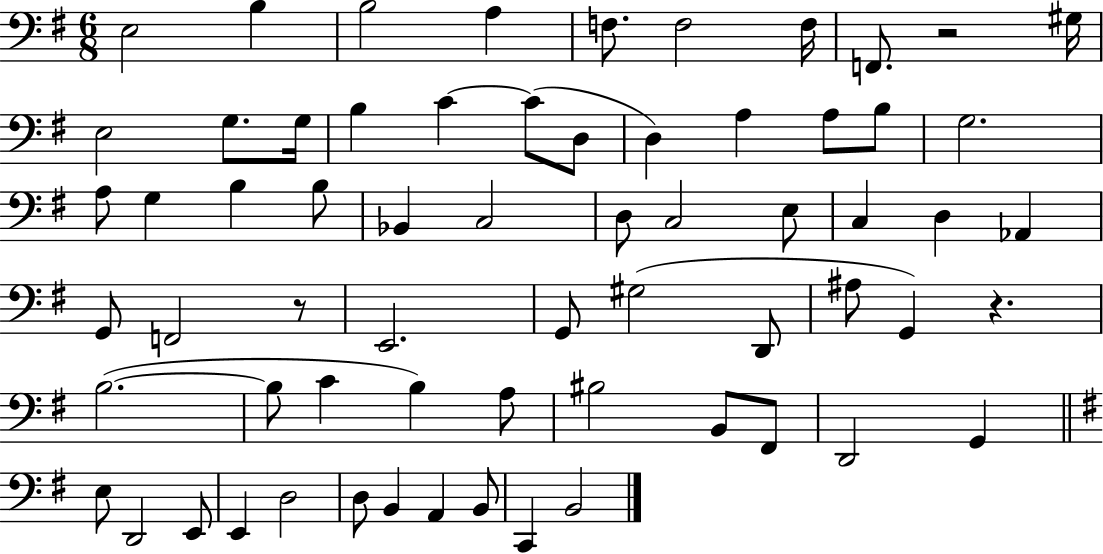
{
  \clef bass
  \numericTimeSignature
  \time 6/8
  \key g \major
  e2 b4 | b2 a4 | f8. f2 f16 | f,8. r2 gis16 | \break e2 g8. g16 | b4 c'4~ c'8( d8 | d4) a4 a8 b8 | g2. | \break a8 g4 b4 b8 | bes,4 c2 | d8 c2 e8 | c4 d4 aes,4 | \break g,8 f,2 r8 | e,2. | g,8 gis2( d,8 | ais8 g,4) r4. | \break b2.~( | b8 c'4 b4) a8 | bis2 b,8 fis,8 | d,2 g,4 | \break \bar "||" \break \key g \major e8 d,2 e,8 | e,4 d2 | d8 b,4 a,4 b,8 | c,4 b,2 | \break \bar "|."
}